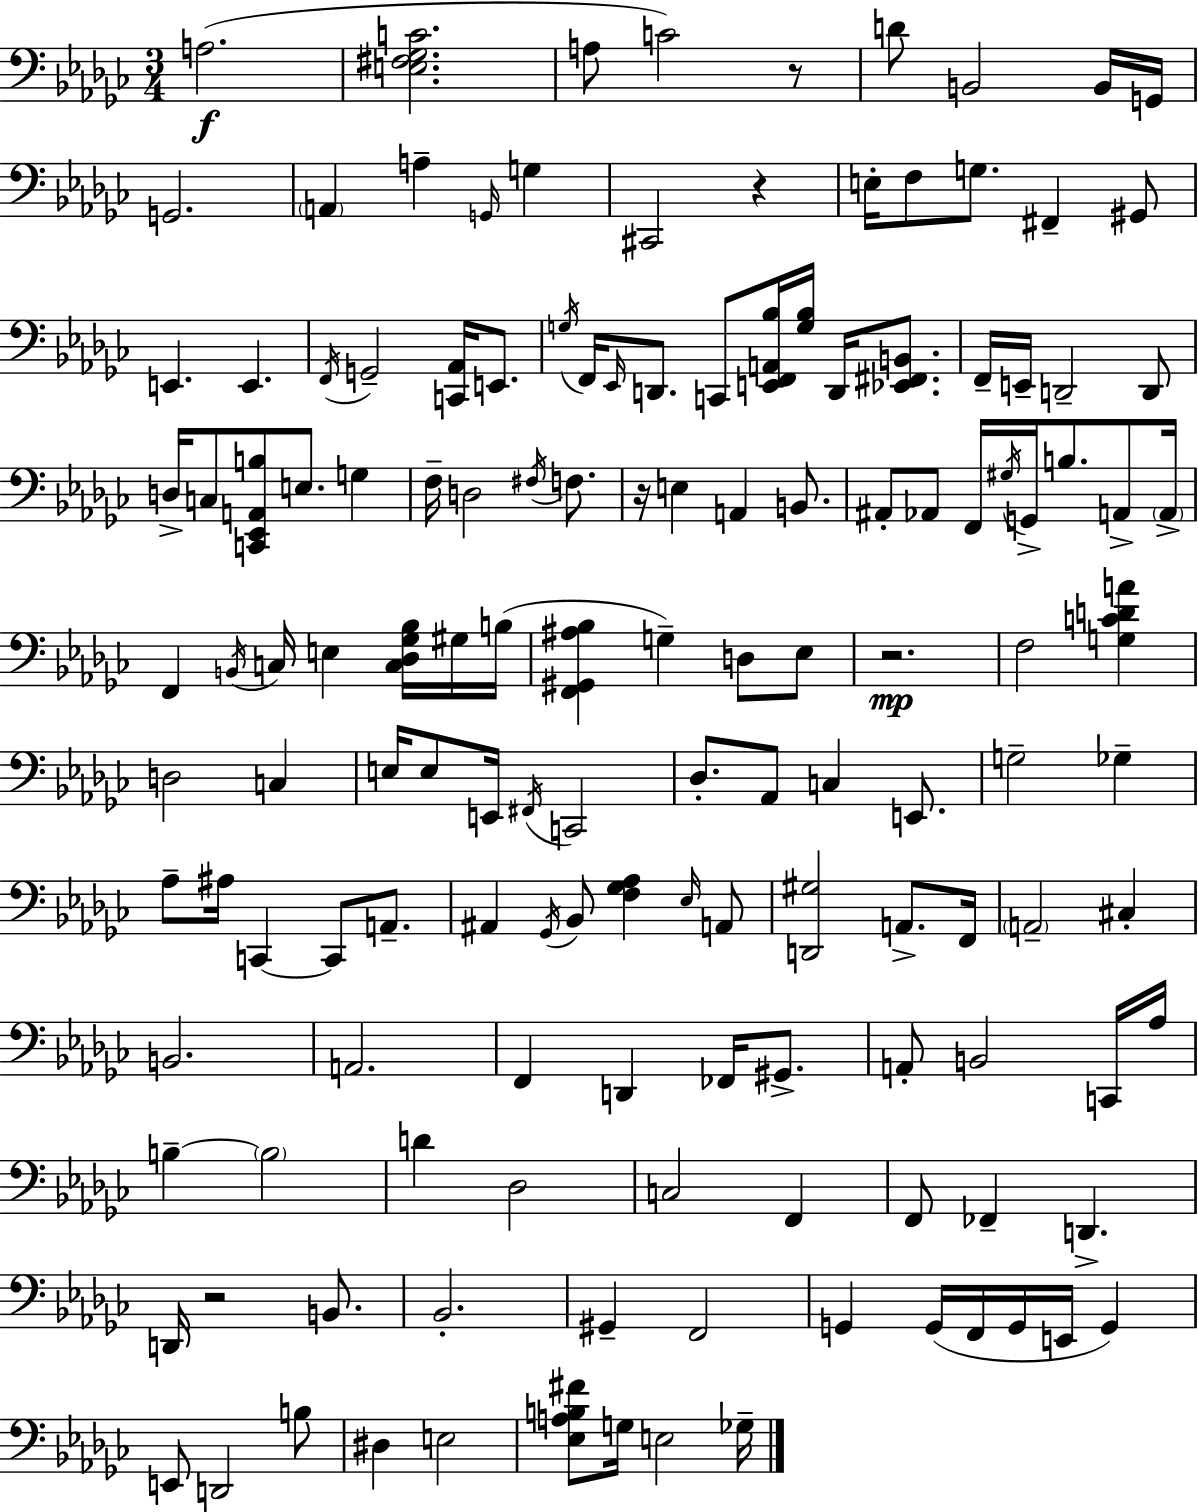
{
  \clef bass
  \numericTimeSignature
  \time 3/4
  \key ees \minor
  a2.(\f | <e fis ges c'>2. | a8 c'2) r8 | d'8 b,2 b,16 g,16 | \break g,2. | \parenthesize a,4 a4-- \grace { g,16 } g4 | cis,2 r4 | e16-. f8 g8. fis,4-- gis,8 | \break e,4. e,4. | \acciaccatura { f,16 } g,2-- <c, aes,>16 e,8. | \acciaccatura { g16 } f,16 \grace { ees,16 } d,8. c,8 <e, f, a, bes>16 <g bes>16 d,16 <ees, fis, b,>8. | f,16-- e,16-- d,2-- d,8 | \break d16-> c8 <c, ees, a, b>8 e8. g4 | f16-- d2 \acciaccatura { fis16 } f8. | r16 e4 a,4 b,8. | ais,8-. aes,8 f,16 \acciaccatura { gis16 } g,16-> b8. a,8-> \parenthesize a,16-> | \break f,4 \acciaccatura { b,16 } c16 e4 <c des ges bes>16 gis16 b16( | <f, gis, ais bes>4 g4--) d8 ees8 | r2.\mp | f2 <g c' d' a'>4 | \break d2 c4 | e16 e8 e,16 \acciaccatura { fis,16 } c,2 | des8.-. aes,8 c4 e,8. | g2-- ges4-- | \break aes8-- ais16 c,4~ c,8 a,8.-- | ais,4 \acciaccatura { ges,16 } bes,8 <f ges aes>4 \grace { ees16 } a,8 | <d, gis>2 a,8.-> f,16 | \parenthesize a,2-- cis4-. | \break b,2. | a,2. | f,4 d,4 fes,16 gis,8.-> | a,8-. b,2 c,16 aes16 | \break b4--~ \parenthesize b2 | d'4 des2 | c2 f,4 | f,8 fes,4-- d,4.-> | \break d,16 r2 b,8. | bes,2.-. | gis,4-- f,2 | g,4 g,16( f,16 g,16 e,16 g,4) | \break e,8 d,2 b8 | dis4 e2 | <ees a b fis'>8 g16 e2 ges16-- | \bar "|."
}